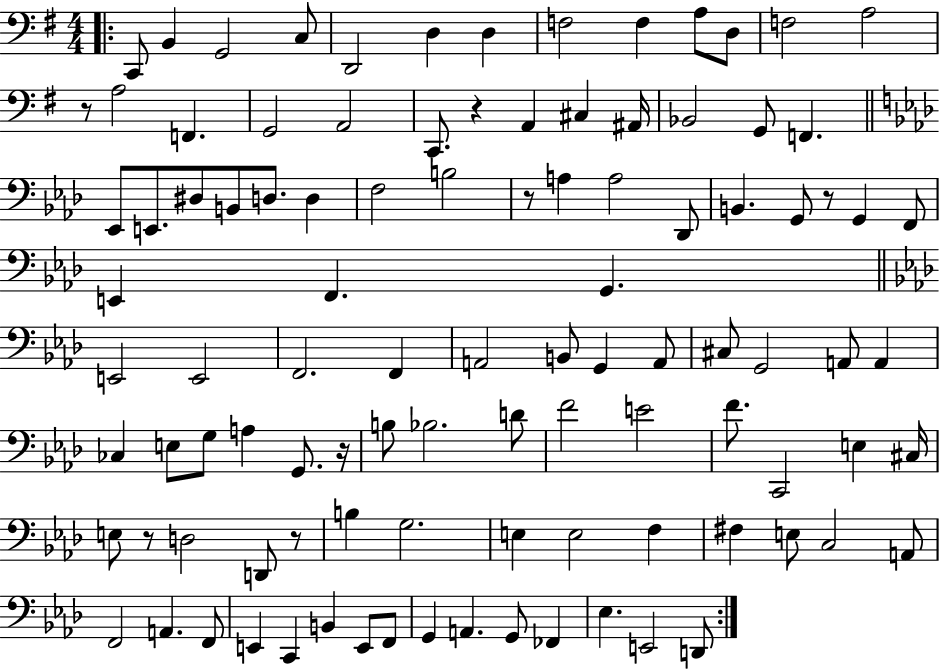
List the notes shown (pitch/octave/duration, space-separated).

C2/e B2/q G2/h C3/e D2/h D3/q D3/q F3/h F3/q A3/e D3/e F3/h A3/h R/e A3/h F2/q. G2/h A2/h C2/e. R/q A2/q C#3/q A#2/s Bb2/h G2/e F2/q. Eb2/e E2/e. D#3/e B2/e D3/e. D3/q F3/h B3/h R/e A3/q A3/h Db2/e B2/q. G2/e R/e G2/q F2/e E2/q F2/q. G2/q. E2/h E2/h F2/h. F2/q A2/h B2/e G2/q A2/e C#3/e G2/h A2/e A2/q Cb3/q E3/e G3/e A3/q G2/e. R/s B3/e Bb3/h. D4/e F4/h E4/h F4/e. C2/h E3/q C#3/s E3/e R/e D3/h D2/e R/e B3/q G3/h. E3/q E3/h F3/q F#3/q E3/e C3/h A2/e F2/h A2/q. F2/e E2/q C2/q B2/q E2/e F2/e G2/q A2/q. G2/e Fb2/q Eb3/q. E2/h D2/e